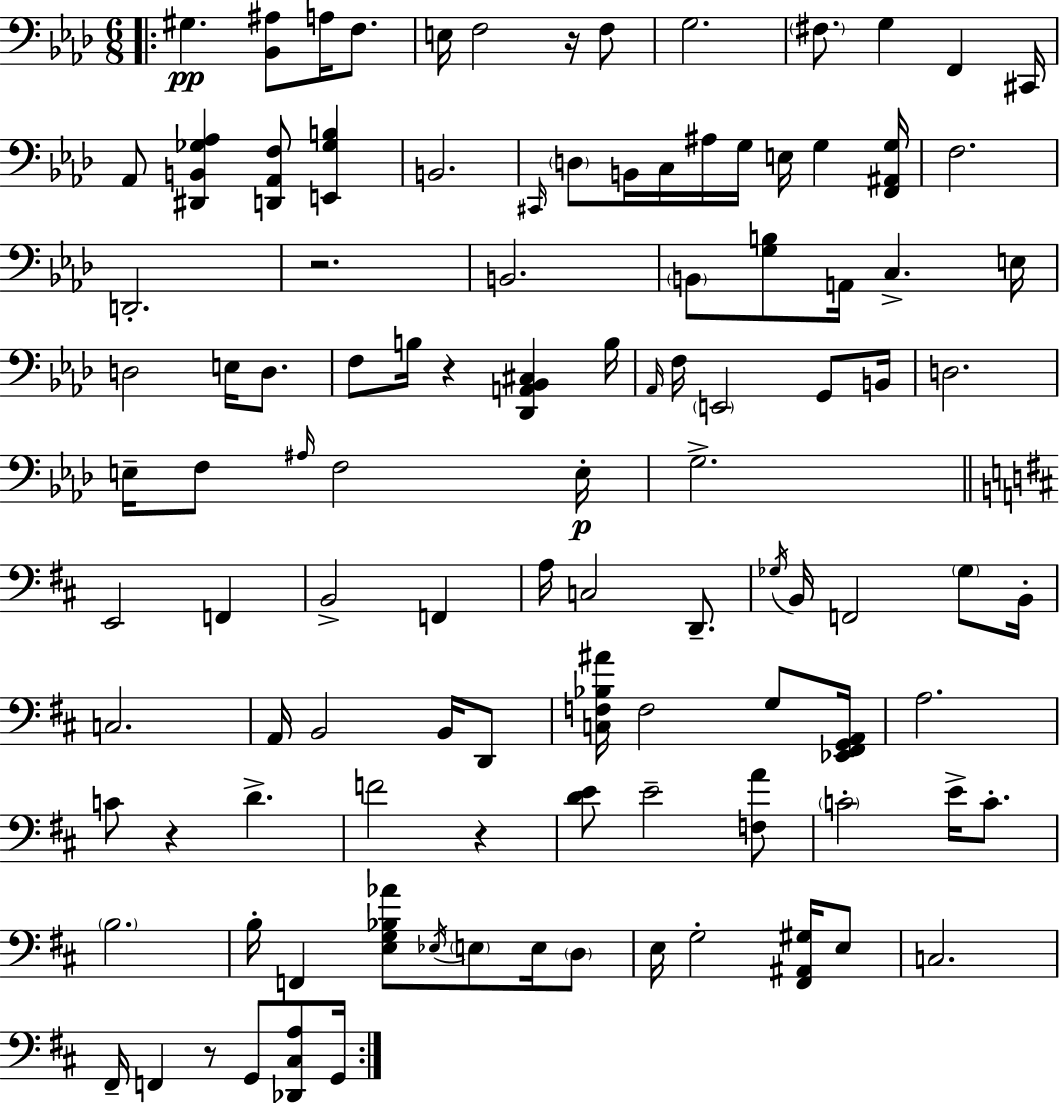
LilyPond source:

{
  \clef bass
  \numericTimeSignature
  \time 6/8
  \key f \minor
  \repeat volta 2 { \bar ".|:" gis4.\pp <bes, ais>8 a16 f8. | e16 f2 r16 f8 | g2. | \parenthesize fis8. g4 f,4 cis,16 | \break aes,8 <dis, b, ges aes>4 <d, aes, f>8 <e, ges b>4 | b,2. | \grace { cis,16 } \parenthesize d8 b,16 c16 ais16 g16 e16 g4 <f, ais, g>16 | f2. | \break d,2.-. | r2. | b,2. | \parenthesize b,8 <g b>8 a,16 c4.-> e16 | \break d2 e16 d8. | f8 b16 r4 <des, a, bes, cis>4 b16 | \grace { aes,16 } f16 \parenthesize e,2 g,8 b,16 | d2. | \break e16-- f8 \grace { ais16 } f2 e16-.\p | g2.-> | \bar "||" \break \key b \minor e,2 f,4 | b,2-> f,4 | a16 c2 d,8.-- | \acciaccatura { ges16 } b,16 f,2 \parenthesize ges8 b,16-. | \break c2. | a,16 b,2 b,16 d,8 | <c f bes ais'>16 f2 g8 <ees, fis, g, a,>16 | a2. | \break c'8 r4 d'4.-> | f'2 r4 | <d' e'>8 e'2-- <f a'>8 | \parenthesize c'2-. e'16-> c'8.-. | \break \parenthesize b2. | b16-. f,4 <e g bes aes'>8 \acciaccatura { ees16 } \parenthesize e8 e16 \parenthesize d8 | e16 g2-. <fis, ais, gis>16 e8 | c2. | \break fis,16-- f,4 r8 g,8 <des, cis a>8 g,16 | }
}